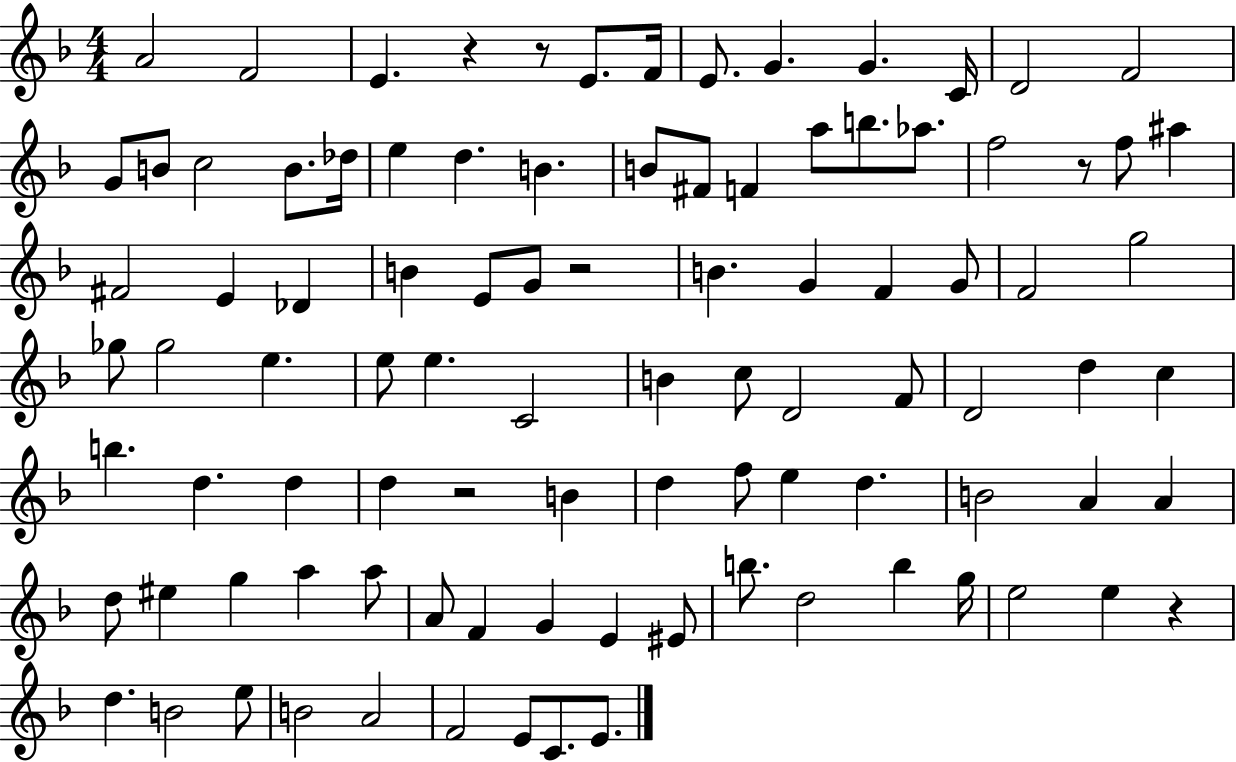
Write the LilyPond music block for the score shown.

{
  \clef treble
  \numericTimeSignature
  \time 4/4
  \key f \major
  a'2 f'2 | e'4. r4 r8 e'8. f'16 | e'8. g'4. g'4. c'16 | d'2 f'2 | \break g'8 b'8 c''2 b'8. des''16 | e''4 d''4. b'4. | b'8 fis'8 f'4 a''8 b''8. aes''8. | f''2 r8 f''8 ais''4 | \break fis'2 e'4 des'4 | b'4 e'8 g'8 r2 | b'4. g'4 f'4 g'8 | f'2 g''2 | \break ges''8 ges''2 e''4. | e''8 e''4. c'2 | b'4 c''8 d'2 f'8 | d'2 d''4 c''4 | \break b''4. d''4. d''4 | d''4 r2 b'4 | d''4 f''8 e''4 d''4. | b'2 a'4 a'4 | \break d''8 eis''4 g''4 a''4 a''8 | a'8 f'4 g'4 e'4 eis'8 | b''8. d''2 b''4 g''16 | e''2 e''4 r4 | \break d''4. b'2 e''8 | b'2 a'2 | f'2 e'8 c'8. e'8. | \bar "|."
}